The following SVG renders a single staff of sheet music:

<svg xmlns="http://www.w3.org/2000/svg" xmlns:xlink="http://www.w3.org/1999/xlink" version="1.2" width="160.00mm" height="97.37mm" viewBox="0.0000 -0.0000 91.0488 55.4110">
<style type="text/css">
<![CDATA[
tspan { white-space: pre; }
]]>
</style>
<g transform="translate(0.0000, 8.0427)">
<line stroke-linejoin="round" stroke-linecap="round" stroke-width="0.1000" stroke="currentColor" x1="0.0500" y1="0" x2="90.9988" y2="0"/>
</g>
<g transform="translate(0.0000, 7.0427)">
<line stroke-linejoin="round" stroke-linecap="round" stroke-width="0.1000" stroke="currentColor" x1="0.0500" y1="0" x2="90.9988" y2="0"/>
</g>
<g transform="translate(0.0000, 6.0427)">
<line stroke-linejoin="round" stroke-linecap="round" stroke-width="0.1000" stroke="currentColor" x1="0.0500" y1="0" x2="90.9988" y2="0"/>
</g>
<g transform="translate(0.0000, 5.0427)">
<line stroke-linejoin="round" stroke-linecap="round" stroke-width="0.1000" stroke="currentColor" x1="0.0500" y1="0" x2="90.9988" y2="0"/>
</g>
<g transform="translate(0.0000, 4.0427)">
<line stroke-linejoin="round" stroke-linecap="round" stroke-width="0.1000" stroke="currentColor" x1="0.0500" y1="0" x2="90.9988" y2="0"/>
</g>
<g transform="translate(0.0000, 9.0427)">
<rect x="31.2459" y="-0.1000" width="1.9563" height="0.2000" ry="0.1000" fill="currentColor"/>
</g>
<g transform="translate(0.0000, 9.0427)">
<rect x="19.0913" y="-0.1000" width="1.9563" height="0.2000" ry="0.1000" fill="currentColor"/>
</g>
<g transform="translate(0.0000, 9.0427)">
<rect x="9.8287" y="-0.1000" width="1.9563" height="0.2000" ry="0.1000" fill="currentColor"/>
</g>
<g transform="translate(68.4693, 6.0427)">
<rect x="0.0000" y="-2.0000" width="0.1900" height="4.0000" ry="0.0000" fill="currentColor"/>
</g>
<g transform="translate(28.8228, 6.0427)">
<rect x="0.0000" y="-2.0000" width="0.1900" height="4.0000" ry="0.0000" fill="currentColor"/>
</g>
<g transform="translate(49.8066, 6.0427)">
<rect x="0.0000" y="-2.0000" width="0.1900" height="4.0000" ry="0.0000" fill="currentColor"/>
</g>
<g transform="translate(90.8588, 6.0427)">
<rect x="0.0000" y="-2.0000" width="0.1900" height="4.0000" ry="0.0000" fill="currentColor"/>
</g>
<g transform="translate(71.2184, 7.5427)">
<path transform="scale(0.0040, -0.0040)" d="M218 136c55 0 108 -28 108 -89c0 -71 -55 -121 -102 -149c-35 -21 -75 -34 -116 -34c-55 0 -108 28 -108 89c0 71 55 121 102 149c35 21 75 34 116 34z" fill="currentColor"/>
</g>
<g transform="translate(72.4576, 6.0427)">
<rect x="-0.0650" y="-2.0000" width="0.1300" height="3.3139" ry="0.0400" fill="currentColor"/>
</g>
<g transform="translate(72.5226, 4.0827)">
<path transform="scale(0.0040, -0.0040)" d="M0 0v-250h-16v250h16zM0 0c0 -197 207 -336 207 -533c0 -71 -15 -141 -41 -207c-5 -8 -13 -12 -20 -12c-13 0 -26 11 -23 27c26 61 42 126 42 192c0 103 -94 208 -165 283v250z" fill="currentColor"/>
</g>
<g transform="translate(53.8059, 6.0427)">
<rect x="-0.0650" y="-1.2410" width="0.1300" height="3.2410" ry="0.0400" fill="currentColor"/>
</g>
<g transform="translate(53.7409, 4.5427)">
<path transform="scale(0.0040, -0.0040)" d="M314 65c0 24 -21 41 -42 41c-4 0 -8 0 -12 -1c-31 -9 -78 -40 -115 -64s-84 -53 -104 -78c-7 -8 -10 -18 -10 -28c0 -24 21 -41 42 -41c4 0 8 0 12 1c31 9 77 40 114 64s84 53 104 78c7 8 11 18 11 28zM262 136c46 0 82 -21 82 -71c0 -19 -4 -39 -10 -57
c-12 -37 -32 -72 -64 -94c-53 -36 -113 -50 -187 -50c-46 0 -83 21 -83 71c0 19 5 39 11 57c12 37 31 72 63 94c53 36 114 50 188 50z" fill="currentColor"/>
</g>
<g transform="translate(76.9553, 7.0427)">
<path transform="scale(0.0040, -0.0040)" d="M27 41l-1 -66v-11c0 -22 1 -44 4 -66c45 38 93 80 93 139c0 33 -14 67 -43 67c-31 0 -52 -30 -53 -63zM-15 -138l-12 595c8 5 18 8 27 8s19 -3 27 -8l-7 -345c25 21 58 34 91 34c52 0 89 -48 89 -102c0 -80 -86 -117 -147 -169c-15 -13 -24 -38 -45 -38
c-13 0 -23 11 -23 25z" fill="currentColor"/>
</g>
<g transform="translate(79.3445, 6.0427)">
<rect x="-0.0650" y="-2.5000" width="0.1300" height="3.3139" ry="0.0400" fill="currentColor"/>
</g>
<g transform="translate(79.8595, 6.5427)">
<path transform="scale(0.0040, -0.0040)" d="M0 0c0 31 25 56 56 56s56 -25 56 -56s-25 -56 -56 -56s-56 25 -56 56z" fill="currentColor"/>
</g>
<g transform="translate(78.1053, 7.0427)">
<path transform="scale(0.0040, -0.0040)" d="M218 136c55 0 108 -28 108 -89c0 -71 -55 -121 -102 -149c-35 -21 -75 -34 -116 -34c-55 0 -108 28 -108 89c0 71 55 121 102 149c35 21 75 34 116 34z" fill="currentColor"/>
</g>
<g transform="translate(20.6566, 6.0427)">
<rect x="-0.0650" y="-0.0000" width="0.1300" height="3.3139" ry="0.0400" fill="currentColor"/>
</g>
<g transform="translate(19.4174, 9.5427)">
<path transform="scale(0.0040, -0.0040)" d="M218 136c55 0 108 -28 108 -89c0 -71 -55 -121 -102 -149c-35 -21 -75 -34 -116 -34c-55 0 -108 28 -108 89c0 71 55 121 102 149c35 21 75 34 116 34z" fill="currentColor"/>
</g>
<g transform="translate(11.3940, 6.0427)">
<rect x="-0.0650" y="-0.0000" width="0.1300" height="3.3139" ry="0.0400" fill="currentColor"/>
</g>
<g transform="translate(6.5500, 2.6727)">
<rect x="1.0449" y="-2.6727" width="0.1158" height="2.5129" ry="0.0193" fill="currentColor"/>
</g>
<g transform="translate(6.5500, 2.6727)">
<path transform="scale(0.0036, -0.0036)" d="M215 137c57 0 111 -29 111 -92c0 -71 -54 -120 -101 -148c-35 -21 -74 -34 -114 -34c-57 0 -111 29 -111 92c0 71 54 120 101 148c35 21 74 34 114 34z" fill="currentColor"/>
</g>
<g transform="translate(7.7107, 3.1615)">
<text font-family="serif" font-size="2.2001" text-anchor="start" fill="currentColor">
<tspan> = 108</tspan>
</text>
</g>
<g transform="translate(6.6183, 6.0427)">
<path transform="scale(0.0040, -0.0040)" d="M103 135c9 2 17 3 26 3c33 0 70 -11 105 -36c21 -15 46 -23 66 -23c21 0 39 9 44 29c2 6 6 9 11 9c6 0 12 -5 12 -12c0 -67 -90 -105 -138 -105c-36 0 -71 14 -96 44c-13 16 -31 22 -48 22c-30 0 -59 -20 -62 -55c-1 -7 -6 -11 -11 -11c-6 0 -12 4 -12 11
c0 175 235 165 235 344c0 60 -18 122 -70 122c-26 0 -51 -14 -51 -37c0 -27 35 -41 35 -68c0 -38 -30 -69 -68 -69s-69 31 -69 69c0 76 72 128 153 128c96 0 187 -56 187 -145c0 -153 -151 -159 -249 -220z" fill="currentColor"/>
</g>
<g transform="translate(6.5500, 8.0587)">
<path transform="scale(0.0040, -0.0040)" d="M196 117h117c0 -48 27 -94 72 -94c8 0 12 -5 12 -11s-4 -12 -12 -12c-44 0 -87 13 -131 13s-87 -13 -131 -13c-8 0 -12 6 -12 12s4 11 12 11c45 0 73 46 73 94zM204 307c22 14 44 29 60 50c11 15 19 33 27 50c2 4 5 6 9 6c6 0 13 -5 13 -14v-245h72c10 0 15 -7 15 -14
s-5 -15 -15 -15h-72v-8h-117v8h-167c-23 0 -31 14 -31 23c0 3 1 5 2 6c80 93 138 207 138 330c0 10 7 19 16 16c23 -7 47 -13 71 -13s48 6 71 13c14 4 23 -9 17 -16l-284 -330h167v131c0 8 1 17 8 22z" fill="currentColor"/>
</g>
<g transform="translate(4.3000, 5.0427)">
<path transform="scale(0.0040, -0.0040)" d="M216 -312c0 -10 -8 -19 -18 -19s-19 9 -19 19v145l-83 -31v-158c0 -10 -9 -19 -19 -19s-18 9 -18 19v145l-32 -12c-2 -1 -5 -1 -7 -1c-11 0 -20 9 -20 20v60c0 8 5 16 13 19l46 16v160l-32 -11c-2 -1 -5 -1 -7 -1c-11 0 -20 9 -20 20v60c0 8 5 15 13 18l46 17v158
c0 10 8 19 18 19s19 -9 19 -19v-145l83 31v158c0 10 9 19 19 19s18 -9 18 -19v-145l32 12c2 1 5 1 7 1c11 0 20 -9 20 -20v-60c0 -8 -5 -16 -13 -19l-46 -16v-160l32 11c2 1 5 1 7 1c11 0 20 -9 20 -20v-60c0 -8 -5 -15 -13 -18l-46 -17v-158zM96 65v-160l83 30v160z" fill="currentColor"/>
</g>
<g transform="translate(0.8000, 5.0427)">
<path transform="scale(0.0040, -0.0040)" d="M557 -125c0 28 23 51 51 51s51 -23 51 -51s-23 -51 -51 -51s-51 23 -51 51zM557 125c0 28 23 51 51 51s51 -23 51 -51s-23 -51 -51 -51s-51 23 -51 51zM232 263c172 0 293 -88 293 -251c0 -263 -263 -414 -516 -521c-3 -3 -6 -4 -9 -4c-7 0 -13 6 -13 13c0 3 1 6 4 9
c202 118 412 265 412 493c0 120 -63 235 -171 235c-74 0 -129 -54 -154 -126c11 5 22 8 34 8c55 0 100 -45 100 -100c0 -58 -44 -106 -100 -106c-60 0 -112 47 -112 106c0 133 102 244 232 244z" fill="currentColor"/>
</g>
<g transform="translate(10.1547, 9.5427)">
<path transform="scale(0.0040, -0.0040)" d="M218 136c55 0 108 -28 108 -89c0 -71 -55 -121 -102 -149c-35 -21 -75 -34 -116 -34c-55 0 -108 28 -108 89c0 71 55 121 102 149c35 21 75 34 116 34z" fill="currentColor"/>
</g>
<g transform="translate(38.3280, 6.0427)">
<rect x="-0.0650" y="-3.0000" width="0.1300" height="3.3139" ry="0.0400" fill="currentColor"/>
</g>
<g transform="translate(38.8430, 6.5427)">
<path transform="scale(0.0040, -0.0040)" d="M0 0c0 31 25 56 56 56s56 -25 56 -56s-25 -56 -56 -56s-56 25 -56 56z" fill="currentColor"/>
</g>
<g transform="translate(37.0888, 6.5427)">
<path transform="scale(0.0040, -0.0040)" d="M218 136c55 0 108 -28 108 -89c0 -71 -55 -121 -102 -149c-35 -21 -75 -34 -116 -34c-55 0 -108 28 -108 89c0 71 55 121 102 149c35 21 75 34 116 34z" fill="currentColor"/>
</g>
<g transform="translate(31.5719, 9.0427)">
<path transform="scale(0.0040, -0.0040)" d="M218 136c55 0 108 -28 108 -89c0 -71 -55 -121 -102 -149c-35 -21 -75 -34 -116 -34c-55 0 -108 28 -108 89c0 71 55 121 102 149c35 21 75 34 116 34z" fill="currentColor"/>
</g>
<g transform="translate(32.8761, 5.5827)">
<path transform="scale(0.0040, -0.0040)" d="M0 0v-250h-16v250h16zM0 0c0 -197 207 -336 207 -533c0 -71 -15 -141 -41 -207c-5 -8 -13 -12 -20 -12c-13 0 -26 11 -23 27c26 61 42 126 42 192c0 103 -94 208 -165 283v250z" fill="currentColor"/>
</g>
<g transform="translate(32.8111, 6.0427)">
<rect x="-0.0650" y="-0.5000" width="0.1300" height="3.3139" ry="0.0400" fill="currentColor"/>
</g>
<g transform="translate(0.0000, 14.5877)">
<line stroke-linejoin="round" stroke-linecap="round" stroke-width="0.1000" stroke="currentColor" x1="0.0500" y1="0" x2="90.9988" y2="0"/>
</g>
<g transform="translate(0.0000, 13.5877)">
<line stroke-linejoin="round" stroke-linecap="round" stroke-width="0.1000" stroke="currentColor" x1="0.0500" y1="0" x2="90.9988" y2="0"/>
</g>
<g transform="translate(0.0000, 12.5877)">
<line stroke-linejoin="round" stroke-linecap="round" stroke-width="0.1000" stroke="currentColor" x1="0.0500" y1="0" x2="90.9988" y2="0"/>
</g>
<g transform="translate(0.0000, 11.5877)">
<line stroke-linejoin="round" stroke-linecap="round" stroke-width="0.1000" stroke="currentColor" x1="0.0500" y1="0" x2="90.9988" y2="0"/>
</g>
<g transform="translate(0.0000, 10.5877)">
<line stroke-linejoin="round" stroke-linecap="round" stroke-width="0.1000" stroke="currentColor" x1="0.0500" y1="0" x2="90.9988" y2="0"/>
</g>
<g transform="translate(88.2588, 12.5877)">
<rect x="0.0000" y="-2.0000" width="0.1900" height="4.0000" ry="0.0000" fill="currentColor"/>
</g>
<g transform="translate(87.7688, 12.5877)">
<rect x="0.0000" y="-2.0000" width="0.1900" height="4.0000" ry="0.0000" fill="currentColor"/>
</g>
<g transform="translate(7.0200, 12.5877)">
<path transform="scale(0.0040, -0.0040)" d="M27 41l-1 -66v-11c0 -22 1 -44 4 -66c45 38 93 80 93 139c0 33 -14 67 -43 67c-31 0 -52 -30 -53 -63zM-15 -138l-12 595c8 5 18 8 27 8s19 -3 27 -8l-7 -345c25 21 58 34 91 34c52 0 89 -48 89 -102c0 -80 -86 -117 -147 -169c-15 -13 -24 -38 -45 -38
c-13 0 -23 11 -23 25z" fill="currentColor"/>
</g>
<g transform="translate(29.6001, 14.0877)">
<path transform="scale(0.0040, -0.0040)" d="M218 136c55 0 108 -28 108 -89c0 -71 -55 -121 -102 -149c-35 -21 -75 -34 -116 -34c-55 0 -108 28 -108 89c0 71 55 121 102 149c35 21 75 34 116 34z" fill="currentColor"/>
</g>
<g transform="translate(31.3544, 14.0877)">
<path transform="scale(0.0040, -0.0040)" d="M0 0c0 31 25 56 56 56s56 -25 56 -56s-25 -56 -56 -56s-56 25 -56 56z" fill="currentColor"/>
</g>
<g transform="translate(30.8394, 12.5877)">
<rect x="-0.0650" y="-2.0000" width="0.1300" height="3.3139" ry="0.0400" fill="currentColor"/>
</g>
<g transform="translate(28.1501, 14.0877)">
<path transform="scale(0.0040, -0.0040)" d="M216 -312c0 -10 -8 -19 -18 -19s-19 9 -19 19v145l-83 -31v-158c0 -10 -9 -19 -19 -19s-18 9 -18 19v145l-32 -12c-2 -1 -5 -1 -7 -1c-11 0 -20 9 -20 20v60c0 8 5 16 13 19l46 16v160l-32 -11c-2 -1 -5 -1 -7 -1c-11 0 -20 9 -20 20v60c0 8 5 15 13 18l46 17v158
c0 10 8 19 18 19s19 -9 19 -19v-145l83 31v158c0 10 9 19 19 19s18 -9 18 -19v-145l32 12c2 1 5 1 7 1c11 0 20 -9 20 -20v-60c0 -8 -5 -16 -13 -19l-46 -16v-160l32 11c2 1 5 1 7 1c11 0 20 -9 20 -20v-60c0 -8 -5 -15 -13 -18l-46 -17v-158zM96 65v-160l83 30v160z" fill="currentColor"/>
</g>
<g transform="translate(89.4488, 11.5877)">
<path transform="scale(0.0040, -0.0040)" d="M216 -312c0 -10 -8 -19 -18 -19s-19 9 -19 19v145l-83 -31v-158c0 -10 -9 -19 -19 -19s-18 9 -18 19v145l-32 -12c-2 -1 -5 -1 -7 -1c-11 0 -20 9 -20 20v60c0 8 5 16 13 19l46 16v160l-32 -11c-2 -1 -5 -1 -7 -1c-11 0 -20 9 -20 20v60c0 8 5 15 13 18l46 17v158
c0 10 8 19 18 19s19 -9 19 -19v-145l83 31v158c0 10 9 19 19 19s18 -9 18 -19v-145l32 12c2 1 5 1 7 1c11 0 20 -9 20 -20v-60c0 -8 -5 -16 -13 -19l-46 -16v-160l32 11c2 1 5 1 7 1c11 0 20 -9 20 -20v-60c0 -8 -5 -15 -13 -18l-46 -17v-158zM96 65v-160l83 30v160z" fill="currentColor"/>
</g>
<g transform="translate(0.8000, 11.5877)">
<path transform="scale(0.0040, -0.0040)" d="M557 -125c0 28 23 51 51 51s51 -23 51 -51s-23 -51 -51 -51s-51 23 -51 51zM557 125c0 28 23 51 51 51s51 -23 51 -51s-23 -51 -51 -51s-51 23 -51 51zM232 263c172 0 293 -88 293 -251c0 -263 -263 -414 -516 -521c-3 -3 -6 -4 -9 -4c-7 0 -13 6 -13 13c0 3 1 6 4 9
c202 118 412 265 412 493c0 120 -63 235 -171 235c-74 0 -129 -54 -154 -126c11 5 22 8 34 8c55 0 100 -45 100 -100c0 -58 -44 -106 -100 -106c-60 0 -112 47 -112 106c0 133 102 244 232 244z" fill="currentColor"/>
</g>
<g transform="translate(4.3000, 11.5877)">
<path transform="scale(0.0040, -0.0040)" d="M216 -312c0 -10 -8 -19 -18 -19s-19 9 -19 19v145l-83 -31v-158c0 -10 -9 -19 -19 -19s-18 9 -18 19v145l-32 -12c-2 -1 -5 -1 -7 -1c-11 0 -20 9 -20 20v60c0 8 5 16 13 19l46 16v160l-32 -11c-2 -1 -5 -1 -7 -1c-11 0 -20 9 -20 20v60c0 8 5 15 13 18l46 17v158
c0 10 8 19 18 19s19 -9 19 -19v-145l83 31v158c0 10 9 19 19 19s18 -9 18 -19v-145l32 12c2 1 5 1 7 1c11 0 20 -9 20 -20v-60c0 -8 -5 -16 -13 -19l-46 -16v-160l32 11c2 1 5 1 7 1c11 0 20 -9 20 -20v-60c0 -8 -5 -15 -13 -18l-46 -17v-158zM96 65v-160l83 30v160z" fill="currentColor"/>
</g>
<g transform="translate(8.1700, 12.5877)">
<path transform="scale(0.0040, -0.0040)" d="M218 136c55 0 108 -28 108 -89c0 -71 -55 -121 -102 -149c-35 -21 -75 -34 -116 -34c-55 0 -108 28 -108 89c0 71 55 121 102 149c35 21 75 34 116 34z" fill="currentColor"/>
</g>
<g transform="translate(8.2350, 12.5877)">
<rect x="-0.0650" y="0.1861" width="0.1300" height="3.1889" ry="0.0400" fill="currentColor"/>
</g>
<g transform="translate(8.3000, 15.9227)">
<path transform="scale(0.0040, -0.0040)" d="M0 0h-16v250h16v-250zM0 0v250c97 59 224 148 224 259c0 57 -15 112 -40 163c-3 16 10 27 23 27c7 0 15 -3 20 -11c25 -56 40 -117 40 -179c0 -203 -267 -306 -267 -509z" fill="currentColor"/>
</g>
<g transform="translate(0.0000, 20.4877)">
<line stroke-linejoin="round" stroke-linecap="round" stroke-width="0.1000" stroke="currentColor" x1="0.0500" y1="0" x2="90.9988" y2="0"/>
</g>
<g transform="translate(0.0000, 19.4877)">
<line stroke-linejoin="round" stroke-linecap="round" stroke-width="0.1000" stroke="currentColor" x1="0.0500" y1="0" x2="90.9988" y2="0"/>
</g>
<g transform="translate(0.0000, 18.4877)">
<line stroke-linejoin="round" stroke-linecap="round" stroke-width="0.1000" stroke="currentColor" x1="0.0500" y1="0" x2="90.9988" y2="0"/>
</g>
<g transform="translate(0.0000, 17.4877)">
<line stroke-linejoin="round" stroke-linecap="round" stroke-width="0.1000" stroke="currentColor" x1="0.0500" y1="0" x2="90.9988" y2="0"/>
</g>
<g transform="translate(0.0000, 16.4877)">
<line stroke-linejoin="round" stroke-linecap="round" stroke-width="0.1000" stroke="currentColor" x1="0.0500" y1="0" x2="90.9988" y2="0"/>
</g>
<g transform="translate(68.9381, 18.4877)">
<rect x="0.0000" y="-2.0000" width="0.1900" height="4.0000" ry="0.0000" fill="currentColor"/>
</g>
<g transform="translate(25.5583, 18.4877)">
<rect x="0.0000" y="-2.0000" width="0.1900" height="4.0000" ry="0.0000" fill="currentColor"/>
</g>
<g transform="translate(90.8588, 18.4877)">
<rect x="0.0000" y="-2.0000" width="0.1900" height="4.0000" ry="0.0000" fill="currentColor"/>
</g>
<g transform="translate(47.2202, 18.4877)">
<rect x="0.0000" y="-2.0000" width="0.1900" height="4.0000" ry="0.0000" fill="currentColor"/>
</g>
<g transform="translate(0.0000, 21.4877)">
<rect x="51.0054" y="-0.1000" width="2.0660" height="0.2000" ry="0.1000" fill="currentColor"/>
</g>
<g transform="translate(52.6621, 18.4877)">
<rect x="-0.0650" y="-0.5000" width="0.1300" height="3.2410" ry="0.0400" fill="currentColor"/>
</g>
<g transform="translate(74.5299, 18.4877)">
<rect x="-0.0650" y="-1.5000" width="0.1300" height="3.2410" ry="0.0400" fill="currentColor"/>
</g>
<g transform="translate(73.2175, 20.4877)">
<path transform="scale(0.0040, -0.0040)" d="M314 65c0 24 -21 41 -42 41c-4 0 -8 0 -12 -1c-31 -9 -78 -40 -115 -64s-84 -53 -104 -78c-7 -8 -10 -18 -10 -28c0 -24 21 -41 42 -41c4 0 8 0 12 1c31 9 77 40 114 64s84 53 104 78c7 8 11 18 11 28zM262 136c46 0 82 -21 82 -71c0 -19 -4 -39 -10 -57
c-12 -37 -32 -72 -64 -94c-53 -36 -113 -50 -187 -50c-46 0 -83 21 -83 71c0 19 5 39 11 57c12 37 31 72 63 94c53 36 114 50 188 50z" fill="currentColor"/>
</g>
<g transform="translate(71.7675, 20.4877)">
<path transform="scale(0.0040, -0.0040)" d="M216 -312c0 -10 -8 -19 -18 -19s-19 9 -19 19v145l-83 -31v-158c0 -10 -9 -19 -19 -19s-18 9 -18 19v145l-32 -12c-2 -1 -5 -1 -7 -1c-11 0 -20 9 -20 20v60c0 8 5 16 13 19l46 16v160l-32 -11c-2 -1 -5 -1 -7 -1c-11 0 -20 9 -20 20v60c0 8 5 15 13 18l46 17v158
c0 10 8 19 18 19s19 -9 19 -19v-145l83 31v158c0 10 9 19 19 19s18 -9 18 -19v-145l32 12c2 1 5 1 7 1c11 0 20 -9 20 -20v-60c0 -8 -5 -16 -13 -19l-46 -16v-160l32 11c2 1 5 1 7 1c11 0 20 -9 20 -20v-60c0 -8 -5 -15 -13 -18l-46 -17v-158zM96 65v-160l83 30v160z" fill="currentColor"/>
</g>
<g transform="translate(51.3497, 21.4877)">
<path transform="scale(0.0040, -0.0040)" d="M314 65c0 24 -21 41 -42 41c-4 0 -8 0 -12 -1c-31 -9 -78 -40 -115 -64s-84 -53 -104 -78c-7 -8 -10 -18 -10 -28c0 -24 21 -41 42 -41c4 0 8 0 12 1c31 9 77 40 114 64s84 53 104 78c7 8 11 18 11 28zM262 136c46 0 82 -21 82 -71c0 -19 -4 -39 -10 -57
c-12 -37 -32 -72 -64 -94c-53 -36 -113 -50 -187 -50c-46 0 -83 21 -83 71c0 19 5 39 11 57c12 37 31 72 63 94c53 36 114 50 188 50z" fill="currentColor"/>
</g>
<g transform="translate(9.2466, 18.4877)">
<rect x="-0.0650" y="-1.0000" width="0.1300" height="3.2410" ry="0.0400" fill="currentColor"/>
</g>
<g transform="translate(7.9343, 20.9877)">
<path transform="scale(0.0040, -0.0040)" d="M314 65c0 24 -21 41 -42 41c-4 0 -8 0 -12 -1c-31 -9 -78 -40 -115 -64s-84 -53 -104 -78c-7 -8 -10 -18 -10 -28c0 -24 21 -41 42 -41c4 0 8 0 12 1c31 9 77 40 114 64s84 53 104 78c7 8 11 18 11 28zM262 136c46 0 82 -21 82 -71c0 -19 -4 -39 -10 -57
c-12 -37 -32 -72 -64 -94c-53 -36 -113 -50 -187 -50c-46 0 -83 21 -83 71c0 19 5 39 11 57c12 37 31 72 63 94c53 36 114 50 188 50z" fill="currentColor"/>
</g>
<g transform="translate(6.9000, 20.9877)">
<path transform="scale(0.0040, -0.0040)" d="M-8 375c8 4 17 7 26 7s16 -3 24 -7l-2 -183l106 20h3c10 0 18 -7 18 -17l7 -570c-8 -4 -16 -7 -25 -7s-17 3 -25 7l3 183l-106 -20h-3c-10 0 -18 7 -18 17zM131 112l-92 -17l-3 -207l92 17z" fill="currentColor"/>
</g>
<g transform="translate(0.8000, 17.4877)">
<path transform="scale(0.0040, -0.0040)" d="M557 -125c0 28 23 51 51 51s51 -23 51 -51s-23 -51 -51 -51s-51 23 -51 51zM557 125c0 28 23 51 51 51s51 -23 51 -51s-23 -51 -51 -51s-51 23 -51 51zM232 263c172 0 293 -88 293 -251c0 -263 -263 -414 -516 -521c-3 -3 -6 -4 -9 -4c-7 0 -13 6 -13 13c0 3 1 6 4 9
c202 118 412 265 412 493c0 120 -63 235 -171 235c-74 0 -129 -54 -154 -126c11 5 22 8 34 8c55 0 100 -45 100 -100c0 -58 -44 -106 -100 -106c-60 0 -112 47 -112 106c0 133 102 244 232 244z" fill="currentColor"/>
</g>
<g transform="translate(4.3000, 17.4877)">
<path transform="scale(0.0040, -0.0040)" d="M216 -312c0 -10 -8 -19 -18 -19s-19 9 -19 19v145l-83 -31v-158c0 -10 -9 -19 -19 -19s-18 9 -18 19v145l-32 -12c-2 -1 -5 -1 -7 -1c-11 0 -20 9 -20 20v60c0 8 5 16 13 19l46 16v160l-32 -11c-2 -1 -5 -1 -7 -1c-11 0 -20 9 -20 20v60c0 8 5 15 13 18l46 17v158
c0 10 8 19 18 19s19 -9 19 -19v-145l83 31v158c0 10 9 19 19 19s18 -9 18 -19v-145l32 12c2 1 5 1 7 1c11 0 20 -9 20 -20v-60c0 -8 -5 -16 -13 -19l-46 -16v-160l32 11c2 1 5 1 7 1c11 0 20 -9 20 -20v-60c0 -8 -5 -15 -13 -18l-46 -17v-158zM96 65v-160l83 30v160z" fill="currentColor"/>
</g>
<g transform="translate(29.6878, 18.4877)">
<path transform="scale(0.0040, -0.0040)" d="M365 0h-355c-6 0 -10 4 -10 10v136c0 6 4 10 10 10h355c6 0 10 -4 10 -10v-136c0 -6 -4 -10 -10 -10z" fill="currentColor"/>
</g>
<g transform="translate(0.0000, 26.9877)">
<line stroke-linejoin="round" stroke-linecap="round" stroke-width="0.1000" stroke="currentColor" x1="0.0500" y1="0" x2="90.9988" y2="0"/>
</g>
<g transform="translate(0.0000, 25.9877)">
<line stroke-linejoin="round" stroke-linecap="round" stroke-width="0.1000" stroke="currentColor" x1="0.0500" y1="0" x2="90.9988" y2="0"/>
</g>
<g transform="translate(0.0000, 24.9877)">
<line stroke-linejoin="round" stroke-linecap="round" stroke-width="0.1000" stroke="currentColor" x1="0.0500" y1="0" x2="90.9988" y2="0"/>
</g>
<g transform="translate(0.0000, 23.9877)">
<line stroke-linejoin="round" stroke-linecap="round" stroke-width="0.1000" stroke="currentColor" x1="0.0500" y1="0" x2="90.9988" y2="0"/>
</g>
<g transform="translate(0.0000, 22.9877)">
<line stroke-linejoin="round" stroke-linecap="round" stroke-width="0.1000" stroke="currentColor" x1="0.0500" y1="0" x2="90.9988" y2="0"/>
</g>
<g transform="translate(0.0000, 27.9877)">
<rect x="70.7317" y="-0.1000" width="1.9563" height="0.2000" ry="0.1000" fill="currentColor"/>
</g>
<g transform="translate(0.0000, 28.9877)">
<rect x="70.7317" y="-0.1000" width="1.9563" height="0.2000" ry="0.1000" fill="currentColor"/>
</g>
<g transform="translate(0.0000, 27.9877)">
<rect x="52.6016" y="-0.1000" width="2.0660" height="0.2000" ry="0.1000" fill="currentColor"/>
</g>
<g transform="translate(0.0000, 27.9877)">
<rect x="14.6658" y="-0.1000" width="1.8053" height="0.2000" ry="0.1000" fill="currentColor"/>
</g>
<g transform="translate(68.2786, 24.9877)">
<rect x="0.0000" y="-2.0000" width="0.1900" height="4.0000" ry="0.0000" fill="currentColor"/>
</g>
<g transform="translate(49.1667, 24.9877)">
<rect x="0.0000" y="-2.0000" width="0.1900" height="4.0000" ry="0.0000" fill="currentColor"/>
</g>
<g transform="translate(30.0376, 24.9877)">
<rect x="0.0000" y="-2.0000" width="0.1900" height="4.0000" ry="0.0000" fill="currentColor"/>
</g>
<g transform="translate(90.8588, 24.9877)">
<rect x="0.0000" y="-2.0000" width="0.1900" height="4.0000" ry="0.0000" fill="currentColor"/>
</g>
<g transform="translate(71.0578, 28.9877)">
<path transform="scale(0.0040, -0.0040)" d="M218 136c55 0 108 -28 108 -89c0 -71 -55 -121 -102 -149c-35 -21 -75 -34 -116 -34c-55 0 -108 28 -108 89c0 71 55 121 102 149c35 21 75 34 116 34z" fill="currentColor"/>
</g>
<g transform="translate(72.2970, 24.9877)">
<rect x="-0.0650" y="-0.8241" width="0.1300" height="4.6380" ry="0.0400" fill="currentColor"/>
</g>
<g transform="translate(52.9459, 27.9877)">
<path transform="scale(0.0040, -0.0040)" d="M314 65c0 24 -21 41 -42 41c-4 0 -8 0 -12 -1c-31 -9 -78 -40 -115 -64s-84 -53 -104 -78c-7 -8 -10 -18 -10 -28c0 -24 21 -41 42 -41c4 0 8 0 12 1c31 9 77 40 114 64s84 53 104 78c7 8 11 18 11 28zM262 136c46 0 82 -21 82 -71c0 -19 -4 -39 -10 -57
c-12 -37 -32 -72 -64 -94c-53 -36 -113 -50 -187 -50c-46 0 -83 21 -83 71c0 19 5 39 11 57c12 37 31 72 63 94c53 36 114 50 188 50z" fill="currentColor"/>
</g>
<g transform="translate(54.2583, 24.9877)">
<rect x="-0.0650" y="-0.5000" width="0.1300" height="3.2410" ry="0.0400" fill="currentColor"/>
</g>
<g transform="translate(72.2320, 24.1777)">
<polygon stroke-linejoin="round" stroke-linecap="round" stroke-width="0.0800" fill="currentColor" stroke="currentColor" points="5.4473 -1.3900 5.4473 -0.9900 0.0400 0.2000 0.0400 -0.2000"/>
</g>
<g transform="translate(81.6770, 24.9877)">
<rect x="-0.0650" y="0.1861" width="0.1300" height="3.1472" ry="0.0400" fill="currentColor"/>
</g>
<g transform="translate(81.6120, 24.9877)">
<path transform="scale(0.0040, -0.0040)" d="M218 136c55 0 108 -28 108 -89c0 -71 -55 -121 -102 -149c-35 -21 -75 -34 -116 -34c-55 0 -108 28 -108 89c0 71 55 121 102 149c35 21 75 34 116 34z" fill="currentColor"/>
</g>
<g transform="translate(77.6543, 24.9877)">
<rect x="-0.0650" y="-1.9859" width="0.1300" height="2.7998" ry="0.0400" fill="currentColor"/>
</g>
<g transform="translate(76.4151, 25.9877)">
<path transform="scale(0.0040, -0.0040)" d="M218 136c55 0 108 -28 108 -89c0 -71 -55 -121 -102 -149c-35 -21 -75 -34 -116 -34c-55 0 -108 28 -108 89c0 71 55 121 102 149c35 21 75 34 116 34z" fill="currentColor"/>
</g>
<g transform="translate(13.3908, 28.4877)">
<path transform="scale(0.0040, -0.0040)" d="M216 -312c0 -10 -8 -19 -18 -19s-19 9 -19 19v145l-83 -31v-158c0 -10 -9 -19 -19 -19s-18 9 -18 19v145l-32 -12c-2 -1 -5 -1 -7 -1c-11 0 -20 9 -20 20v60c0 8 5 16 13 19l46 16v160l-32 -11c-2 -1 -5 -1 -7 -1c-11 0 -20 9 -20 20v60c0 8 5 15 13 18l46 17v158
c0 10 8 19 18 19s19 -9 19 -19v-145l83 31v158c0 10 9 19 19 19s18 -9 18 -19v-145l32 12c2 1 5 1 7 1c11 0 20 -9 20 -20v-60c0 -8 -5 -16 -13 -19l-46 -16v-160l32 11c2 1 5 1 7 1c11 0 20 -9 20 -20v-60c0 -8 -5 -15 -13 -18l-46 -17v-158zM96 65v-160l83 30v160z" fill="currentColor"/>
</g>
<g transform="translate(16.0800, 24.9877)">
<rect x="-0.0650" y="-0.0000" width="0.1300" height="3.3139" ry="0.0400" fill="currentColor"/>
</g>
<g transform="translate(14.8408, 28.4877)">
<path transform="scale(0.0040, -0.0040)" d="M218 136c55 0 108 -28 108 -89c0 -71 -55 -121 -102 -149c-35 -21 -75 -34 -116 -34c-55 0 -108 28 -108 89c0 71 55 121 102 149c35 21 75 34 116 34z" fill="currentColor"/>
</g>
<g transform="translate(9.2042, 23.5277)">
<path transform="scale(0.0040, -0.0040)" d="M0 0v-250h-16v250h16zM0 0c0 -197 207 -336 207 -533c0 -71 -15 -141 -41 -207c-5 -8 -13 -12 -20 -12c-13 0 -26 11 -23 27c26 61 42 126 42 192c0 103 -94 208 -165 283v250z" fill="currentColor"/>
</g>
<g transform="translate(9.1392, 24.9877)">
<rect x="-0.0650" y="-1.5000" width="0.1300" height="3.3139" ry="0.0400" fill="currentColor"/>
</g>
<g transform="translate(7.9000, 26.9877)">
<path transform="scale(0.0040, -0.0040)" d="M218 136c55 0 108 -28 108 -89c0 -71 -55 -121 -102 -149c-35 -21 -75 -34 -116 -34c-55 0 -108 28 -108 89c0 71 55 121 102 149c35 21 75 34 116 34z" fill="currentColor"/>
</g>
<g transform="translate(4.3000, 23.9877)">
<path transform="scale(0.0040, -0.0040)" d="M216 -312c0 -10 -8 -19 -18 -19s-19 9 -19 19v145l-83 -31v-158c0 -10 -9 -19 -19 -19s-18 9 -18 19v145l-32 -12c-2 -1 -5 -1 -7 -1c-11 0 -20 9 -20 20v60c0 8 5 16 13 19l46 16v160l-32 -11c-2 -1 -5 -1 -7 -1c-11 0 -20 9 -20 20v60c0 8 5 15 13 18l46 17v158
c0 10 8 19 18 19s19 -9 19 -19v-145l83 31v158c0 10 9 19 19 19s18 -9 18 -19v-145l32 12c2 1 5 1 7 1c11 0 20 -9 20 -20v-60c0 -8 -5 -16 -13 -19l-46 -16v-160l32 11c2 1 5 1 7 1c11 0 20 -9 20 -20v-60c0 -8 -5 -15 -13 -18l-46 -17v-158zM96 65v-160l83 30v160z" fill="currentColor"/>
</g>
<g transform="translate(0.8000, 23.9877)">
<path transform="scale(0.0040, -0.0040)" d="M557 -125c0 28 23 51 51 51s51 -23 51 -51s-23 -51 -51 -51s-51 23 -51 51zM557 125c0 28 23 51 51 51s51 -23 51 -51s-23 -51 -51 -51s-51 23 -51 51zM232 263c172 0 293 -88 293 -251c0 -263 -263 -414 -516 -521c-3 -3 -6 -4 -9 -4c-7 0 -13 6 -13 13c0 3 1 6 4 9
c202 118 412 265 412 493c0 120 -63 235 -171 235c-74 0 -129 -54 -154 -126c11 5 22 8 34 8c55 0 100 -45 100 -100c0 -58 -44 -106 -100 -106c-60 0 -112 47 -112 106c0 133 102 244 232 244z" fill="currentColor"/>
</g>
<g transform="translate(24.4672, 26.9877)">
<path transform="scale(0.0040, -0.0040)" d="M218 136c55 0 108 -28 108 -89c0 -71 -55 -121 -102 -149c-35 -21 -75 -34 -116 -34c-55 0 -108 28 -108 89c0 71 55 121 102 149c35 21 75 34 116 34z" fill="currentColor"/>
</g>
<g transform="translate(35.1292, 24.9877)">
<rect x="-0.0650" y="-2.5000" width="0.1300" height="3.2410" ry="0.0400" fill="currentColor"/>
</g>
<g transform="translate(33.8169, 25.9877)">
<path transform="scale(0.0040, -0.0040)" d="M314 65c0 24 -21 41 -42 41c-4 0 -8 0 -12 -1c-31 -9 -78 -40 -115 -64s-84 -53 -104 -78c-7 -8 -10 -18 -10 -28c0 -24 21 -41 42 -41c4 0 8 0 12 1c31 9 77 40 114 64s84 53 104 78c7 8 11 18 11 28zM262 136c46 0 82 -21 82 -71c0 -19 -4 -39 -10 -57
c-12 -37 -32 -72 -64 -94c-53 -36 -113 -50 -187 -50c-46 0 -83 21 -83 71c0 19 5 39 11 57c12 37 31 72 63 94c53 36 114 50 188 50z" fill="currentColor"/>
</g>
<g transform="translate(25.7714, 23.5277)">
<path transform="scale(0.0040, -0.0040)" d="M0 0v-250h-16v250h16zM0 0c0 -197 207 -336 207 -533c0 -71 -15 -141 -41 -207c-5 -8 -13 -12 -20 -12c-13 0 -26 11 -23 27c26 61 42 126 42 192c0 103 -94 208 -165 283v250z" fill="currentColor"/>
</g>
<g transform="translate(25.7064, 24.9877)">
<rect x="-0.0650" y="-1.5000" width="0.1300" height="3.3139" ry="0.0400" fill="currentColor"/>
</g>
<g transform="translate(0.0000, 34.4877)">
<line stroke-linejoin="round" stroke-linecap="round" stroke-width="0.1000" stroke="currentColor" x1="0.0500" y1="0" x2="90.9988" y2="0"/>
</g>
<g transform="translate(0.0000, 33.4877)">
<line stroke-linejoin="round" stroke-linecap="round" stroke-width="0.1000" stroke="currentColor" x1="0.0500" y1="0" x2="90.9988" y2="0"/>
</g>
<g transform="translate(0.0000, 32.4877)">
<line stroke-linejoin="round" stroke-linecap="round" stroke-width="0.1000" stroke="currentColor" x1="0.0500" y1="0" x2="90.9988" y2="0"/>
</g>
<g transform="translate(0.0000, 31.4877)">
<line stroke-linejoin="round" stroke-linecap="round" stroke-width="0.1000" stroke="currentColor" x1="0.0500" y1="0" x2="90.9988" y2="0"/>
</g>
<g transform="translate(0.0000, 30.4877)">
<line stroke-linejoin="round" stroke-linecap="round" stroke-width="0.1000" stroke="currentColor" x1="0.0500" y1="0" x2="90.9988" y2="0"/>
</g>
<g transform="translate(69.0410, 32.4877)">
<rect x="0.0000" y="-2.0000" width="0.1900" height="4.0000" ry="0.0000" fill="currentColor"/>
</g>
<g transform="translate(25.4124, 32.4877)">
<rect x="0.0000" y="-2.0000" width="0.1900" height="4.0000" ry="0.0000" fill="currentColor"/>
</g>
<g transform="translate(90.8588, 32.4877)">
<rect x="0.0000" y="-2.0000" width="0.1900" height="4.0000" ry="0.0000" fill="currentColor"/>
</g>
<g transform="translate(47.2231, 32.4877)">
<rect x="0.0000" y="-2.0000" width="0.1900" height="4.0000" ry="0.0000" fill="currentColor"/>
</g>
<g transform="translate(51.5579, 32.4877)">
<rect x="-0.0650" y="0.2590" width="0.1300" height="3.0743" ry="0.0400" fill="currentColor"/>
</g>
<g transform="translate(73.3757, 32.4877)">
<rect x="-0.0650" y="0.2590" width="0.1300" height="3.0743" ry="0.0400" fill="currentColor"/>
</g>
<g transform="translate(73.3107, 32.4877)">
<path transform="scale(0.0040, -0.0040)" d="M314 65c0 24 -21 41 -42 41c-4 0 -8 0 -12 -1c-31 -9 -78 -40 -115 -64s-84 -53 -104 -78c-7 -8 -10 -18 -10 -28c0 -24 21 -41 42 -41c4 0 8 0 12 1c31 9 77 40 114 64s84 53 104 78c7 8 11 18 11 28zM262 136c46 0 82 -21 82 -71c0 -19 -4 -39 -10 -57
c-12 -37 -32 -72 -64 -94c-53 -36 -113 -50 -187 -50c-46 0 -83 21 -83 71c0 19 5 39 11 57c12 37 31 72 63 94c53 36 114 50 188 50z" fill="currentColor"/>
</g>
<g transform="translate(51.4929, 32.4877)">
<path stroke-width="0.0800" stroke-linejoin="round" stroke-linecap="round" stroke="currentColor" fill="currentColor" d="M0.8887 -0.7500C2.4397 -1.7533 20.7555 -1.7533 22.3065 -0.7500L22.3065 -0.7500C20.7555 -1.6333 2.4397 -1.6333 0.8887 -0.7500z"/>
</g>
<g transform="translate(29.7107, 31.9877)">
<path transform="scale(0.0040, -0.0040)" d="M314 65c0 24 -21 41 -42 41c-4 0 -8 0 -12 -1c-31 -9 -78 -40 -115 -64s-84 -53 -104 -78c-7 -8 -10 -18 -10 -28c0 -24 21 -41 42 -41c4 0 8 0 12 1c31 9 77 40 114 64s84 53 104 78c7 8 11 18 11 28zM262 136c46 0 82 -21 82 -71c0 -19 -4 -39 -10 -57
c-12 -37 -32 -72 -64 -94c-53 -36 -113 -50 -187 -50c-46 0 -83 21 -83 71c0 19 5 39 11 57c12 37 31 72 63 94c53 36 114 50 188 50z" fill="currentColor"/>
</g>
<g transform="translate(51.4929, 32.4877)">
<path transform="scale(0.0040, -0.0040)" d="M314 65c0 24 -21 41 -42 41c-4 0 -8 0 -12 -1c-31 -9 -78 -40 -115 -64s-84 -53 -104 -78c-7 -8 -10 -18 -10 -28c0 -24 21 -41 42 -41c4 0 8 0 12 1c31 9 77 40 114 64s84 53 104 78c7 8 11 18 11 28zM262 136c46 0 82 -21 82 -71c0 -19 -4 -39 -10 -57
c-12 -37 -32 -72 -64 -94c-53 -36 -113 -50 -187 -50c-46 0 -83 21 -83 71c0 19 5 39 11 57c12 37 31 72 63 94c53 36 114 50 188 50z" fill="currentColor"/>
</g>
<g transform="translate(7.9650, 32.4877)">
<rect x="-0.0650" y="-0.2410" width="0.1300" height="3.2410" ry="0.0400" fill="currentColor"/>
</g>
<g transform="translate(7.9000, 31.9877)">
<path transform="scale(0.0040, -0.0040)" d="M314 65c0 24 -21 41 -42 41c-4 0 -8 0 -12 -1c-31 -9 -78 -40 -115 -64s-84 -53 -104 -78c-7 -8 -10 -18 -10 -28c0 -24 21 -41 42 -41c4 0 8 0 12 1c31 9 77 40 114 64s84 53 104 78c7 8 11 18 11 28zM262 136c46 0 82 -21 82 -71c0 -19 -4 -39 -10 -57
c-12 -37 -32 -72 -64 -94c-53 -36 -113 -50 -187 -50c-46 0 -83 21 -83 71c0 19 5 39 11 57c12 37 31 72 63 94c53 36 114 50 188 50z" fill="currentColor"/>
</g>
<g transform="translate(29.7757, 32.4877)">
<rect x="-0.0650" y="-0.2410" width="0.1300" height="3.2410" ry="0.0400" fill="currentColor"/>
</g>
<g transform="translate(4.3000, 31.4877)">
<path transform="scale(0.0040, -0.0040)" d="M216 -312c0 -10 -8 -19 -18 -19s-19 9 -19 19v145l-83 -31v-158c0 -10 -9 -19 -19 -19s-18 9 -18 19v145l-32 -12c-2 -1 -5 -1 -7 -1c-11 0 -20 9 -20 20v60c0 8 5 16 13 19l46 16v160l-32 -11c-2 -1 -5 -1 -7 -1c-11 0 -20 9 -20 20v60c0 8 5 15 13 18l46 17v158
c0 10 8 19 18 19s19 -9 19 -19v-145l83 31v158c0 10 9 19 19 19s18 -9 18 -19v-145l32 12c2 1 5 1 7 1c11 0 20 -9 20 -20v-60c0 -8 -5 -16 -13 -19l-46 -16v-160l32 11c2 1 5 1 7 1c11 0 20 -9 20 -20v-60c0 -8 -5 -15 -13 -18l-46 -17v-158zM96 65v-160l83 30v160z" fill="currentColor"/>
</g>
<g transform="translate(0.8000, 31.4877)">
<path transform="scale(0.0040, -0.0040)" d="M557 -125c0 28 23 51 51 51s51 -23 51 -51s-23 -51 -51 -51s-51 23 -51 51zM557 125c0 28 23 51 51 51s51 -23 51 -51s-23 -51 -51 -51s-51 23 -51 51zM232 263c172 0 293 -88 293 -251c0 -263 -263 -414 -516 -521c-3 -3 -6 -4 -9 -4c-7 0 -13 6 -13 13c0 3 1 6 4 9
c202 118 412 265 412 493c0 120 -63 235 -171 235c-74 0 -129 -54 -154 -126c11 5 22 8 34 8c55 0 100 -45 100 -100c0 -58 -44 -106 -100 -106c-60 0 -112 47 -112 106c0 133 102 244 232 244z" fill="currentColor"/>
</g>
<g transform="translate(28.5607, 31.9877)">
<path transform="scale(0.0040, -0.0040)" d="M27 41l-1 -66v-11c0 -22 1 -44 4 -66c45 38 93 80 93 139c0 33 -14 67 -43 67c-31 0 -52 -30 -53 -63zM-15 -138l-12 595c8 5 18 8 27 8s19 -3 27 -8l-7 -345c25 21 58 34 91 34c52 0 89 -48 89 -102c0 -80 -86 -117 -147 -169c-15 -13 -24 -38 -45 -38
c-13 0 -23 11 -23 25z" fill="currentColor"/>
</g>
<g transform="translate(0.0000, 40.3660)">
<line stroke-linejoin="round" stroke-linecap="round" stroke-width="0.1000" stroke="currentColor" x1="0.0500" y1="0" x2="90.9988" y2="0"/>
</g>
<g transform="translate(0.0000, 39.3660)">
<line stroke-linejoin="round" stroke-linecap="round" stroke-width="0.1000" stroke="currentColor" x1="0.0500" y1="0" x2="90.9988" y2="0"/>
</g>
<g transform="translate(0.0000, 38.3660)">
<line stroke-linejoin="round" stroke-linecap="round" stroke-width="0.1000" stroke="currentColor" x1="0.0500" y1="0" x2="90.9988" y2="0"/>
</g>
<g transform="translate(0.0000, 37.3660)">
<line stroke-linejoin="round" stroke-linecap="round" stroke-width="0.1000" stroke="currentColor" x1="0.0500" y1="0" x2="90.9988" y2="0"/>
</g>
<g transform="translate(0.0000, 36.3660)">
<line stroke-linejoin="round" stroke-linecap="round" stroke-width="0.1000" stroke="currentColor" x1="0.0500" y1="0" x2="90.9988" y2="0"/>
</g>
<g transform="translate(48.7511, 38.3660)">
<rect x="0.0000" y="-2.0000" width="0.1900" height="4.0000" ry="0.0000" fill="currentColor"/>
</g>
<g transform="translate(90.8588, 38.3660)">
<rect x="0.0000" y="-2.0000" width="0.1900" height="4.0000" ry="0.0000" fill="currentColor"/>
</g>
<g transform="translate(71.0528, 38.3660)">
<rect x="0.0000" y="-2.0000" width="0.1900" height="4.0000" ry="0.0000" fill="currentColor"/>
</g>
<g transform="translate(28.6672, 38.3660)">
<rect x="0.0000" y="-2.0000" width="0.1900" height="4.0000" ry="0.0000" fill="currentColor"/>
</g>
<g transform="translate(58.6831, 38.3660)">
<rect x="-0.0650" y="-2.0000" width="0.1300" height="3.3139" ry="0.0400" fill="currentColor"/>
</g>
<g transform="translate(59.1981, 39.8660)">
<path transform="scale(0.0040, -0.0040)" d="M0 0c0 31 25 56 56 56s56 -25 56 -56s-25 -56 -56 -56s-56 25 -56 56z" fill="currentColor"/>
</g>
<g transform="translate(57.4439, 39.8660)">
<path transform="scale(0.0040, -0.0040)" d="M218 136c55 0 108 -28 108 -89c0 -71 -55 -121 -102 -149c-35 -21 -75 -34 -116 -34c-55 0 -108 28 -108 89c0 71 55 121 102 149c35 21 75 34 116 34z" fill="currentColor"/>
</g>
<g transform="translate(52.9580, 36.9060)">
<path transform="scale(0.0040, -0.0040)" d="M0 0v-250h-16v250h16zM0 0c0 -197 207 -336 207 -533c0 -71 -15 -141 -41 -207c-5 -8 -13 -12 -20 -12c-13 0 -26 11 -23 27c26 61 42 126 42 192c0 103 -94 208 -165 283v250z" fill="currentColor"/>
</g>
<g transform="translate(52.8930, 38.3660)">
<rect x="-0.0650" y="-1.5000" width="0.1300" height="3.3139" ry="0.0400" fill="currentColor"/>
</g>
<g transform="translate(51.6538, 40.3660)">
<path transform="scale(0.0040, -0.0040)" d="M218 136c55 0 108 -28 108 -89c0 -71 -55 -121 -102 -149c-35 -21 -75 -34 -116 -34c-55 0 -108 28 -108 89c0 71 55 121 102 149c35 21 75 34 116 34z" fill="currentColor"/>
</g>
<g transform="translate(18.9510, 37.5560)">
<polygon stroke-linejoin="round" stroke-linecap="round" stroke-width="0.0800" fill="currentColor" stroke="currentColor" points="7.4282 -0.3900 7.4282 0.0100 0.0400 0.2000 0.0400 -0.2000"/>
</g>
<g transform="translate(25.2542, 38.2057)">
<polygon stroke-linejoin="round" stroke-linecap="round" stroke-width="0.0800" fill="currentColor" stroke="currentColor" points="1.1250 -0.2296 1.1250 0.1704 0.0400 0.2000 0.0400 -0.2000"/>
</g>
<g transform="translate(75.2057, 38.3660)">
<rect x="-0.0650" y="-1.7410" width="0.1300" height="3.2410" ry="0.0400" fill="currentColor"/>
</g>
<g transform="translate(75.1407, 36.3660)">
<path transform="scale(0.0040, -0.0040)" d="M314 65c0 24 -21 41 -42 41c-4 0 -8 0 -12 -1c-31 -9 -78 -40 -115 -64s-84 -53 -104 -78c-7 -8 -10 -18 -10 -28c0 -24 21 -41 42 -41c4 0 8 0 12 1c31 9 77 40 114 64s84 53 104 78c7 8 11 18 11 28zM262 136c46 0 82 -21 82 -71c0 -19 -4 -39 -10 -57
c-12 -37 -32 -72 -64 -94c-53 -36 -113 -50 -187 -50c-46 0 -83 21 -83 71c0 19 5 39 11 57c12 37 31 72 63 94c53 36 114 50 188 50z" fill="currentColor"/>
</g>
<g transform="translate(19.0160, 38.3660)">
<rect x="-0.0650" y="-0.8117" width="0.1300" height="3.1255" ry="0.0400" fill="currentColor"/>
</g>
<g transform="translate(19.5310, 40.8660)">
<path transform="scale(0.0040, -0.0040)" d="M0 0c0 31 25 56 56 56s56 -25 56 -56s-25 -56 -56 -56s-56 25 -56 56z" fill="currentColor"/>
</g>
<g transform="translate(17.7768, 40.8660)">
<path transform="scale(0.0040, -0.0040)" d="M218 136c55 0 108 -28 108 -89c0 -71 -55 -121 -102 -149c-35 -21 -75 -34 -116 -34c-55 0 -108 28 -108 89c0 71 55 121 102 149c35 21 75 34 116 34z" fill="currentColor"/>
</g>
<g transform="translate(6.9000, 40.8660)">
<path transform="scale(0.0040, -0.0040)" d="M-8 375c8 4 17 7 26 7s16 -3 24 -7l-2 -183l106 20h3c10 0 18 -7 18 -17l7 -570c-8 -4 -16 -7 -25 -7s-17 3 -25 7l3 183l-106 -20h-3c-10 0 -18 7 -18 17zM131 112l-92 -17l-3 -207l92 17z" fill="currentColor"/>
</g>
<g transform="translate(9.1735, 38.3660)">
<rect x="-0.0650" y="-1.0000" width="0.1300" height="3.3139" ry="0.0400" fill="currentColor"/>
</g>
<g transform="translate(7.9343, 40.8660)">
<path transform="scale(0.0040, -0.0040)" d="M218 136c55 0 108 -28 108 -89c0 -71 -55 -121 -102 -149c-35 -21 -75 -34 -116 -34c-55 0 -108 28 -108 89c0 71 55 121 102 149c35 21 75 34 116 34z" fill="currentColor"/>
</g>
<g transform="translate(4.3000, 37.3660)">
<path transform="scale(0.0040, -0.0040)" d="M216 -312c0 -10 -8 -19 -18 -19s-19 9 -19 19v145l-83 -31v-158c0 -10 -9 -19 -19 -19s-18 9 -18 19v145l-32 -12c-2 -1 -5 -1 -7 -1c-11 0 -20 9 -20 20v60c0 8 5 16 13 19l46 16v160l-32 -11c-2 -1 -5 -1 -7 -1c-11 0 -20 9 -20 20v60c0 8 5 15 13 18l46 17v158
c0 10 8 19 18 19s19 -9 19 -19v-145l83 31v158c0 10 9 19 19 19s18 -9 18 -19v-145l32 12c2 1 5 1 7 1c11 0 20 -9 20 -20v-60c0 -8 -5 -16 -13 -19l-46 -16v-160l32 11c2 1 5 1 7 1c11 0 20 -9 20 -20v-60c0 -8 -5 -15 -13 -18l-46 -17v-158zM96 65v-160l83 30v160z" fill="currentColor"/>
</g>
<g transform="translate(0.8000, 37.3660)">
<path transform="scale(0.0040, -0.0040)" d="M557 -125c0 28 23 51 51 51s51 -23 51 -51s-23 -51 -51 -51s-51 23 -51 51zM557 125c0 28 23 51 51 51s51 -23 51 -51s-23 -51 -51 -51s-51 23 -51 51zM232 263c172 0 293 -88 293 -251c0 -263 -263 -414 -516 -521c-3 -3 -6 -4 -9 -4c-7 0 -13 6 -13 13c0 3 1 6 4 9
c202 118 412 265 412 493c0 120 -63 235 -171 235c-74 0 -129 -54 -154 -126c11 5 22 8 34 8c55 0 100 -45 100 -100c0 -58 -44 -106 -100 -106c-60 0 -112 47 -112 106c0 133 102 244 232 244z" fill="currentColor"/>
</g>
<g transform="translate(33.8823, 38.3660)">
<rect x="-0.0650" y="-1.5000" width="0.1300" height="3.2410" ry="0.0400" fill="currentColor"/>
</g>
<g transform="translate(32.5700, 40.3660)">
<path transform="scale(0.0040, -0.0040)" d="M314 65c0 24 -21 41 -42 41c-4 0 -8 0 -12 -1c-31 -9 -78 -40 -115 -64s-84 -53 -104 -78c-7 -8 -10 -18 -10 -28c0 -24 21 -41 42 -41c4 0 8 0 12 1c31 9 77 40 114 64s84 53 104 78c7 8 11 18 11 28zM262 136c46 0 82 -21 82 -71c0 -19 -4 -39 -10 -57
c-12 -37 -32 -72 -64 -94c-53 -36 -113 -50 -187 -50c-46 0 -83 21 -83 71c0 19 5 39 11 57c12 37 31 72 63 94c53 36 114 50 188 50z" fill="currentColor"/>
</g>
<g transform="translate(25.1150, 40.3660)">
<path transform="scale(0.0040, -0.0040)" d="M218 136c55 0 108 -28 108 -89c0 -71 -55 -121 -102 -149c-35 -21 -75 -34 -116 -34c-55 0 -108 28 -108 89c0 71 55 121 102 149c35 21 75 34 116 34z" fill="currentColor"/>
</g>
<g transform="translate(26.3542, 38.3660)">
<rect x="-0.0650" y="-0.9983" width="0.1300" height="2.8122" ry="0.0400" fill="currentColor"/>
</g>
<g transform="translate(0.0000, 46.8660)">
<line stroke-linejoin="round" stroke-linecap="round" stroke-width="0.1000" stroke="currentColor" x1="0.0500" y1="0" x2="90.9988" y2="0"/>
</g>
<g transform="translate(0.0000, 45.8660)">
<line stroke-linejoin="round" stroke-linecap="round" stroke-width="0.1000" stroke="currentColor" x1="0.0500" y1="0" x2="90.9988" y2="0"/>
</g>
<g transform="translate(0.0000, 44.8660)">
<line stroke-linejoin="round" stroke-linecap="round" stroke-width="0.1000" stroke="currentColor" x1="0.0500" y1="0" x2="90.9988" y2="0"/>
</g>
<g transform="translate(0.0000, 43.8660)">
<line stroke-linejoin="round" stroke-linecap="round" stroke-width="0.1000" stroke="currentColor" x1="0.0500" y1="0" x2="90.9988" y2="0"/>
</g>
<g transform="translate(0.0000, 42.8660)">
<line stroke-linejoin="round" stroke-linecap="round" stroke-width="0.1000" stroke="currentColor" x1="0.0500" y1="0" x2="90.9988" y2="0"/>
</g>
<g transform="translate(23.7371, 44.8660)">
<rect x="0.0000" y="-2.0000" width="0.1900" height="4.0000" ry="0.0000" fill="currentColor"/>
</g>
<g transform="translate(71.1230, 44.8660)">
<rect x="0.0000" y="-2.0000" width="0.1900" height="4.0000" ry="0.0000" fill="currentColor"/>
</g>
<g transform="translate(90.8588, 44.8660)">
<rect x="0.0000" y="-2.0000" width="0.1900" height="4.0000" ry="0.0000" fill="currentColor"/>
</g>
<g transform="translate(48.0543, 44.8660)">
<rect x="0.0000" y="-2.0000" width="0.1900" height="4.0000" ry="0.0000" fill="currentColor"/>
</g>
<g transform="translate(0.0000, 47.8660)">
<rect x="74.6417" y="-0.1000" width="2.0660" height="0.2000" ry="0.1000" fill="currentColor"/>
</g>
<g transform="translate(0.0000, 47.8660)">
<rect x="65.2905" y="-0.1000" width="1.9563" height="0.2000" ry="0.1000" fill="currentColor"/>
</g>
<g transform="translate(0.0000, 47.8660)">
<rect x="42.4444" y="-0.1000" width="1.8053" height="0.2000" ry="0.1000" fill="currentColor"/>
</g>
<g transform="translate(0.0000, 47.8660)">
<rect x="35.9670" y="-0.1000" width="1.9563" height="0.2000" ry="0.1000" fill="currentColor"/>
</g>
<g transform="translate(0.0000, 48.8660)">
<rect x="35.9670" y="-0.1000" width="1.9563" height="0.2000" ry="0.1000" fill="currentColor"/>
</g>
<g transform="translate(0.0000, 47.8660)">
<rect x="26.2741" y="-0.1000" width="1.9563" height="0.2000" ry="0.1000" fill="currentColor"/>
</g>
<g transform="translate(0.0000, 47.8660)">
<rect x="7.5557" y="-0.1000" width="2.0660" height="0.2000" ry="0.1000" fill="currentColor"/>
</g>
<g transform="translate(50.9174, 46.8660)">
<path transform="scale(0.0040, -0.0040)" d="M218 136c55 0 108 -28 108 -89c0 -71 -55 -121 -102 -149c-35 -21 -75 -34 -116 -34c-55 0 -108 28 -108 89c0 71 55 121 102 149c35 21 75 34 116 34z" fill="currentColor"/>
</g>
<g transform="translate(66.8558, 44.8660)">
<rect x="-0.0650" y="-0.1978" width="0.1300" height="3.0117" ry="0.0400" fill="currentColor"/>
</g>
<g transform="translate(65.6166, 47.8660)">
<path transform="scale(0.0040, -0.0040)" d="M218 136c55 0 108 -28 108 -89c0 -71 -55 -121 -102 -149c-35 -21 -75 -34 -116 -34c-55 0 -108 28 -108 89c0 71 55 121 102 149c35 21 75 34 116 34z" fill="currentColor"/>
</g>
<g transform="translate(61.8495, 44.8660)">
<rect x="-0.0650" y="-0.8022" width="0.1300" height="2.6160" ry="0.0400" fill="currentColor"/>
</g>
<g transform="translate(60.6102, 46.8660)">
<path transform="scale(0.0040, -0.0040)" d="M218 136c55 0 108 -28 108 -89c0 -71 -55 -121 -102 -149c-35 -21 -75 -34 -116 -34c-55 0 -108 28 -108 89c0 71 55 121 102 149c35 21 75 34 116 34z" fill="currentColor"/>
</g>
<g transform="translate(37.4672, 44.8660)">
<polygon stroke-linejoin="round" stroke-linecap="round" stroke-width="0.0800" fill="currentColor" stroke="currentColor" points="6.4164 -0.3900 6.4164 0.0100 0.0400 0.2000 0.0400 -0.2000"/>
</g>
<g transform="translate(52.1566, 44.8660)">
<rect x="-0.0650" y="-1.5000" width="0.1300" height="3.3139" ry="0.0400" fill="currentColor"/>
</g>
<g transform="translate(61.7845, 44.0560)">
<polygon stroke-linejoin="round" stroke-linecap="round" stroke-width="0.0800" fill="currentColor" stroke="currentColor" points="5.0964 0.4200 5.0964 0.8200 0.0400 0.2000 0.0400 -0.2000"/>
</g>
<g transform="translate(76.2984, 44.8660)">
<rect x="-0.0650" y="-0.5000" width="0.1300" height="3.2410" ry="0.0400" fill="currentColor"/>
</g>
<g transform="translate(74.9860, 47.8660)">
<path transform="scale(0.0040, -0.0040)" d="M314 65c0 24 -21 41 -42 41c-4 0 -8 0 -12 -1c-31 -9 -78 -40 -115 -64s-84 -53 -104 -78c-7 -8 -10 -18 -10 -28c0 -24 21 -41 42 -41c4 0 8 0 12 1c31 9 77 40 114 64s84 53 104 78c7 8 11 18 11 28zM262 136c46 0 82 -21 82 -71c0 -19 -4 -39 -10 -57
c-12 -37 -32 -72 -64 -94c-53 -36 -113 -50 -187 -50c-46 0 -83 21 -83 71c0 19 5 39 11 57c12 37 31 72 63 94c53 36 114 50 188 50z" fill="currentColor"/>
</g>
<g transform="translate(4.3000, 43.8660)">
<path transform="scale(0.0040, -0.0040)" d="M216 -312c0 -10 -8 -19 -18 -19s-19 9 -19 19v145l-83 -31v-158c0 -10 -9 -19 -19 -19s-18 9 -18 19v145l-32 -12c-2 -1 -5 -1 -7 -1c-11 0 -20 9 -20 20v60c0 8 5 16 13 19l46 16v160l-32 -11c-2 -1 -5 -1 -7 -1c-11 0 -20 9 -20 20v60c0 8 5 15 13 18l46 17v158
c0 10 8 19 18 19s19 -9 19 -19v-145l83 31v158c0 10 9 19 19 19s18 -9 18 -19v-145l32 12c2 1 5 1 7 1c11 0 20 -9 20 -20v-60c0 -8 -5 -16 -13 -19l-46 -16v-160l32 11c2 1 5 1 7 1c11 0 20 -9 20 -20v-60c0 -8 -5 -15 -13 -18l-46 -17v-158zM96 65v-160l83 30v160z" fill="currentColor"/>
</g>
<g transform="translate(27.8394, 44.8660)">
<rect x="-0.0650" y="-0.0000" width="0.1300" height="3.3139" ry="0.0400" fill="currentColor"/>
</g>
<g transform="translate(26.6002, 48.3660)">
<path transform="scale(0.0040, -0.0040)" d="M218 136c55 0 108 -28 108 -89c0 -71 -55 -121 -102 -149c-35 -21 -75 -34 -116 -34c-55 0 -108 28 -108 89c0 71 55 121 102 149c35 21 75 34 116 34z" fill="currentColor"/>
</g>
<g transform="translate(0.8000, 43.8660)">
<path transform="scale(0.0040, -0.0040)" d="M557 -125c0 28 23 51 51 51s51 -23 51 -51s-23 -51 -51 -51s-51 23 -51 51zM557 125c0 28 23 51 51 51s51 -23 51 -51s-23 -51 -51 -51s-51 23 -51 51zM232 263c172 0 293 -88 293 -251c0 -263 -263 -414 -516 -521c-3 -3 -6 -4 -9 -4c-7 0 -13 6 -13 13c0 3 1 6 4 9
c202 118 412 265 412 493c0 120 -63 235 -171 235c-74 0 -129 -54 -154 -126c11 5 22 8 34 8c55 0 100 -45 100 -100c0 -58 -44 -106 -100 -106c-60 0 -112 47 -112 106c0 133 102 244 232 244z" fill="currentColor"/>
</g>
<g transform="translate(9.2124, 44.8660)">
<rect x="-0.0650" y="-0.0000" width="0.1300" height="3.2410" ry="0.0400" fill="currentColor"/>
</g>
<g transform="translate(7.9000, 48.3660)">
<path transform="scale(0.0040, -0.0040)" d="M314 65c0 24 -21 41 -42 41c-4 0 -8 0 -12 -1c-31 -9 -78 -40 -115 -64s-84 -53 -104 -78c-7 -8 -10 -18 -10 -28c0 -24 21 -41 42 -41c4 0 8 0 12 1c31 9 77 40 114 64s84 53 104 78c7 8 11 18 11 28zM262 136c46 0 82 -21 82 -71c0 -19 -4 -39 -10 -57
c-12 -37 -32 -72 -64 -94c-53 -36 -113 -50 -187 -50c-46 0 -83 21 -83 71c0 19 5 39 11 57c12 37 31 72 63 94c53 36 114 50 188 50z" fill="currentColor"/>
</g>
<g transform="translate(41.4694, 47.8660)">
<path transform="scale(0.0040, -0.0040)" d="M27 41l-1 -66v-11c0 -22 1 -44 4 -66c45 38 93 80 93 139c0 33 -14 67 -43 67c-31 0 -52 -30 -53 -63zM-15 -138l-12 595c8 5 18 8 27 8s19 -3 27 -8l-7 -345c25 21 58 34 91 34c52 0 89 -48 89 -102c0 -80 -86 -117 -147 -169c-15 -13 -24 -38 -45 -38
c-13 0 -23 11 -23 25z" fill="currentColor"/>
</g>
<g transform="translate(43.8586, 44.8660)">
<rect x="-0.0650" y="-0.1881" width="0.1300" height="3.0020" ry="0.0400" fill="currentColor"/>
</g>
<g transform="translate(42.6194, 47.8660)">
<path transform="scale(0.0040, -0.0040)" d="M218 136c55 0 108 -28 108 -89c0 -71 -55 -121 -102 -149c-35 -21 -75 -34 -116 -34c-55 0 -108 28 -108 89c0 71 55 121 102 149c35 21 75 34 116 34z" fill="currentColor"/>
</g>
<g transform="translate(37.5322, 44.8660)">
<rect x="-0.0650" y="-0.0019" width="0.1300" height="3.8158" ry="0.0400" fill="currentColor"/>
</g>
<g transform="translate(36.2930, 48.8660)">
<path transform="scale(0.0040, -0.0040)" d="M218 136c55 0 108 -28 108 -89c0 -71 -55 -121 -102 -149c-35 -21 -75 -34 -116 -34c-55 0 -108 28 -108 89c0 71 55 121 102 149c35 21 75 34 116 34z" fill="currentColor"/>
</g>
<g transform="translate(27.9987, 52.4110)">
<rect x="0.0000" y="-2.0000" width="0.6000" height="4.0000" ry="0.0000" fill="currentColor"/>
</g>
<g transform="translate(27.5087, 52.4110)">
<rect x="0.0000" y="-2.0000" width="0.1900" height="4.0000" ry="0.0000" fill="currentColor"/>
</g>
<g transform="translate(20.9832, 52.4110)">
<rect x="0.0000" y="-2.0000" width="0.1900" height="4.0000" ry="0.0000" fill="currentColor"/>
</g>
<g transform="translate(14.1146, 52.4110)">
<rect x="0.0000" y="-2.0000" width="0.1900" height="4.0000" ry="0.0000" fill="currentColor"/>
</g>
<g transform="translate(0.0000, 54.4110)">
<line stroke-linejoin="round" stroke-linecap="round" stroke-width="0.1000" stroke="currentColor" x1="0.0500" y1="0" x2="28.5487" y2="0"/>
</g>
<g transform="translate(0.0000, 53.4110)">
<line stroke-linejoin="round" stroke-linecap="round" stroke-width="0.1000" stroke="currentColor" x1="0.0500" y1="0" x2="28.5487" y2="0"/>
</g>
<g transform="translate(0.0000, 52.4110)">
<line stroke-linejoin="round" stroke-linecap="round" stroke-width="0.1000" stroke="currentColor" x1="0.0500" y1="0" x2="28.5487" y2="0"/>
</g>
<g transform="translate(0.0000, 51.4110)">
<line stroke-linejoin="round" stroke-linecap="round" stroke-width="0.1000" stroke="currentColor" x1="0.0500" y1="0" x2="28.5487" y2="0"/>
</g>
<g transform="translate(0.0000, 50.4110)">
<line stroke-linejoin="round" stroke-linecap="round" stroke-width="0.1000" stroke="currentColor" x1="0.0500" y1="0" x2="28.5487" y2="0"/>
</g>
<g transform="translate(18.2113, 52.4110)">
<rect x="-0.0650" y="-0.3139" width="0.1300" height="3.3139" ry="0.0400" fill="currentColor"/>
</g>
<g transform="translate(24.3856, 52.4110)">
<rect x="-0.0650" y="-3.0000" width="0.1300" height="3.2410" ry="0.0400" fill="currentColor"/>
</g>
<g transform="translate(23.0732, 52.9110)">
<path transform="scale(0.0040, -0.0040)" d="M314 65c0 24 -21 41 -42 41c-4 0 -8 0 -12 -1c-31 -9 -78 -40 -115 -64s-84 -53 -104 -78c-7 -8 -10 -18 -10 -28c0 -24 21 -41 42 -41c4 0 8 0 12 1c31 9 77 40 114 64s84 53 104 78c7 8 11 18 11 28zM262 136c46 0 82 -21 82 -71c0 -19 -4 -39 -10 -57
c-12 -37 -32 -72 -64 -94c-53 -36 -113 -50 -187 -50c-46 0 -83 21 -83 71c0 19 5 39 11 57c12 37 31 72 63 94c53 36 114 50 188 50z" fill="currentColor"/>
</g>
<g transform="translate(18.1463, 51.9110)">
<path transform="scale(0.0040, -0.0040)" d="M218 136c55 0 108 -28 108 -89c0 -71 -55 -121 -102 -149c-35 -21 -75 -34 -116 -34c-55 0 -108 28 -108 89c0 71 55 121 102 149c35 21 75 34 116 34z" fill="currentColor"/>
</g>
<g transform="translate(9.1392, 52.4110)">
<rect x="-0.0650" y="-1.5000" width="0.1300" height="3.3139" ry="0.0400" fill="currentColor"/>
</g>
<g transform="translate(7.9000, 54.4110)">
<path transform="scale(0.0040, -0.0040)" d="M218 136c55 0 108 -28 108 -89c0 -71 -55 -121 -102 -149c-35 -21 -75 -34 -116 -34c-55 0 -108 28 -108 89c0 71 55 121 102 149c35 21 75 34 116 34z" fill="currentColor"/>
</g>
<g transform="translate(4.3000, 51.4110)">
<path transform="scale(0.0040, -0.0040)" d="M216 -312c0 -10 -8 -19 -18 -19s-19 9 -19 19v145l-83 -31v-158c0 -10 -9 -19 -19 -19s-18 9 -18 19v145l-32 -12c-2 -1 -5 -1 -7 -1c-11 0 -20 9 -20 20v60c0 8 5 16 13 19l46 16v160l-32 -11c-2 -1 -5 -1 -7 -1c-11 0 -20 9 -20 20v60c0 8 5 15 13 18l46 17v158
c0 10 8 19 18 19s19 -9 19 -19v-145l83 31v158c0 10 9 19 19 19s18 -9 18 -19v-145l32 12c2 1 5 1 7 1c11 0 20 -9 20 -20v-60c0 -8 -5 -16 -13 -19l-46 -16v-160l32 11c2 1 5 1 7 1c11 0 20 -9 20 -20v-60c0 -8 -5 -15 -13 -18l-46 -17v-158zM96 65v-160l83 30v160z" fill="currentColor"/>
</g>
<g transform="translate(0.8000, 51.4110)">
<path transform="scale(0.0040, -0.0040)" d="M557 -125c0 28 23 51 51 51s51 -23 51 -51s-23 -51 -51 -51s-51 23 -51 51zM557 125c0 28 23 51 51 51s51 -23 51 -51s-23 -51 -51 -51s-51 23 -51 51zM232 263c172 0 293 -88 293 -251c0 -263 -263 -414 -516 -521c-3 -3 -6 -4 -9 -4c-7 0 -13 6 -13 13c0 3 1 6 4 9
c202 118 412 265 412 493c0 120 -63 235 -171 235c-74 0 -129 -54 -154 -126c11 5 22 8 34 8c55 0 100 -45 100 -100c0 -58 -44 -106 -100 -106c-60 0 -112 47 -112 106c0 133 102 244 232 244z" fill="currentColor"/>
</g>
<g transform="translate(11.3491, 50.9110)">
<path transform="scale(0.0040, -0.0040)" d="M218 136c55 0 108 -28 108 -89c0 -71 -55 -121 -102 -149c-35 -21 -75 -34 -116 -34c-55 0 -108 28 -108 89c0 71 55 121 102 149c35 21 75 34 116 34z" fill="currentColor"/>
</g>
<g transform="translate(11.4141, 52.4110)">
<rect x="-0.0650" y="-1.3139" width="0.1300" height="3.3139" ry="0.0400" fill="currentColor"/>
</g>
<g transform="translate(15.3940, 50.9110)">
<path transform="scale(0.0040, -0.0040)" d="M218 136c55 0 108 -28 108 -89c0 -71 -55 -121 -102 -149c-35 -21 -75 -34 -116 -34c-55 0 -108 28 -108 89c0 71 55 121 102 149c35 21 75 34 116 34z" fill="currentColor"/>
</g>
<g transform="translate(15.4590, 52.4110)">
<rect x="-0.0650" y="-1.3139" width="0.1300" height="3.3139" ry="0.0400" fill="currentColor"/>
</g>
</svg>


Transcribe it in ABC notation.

X:1
T:
M:2/4
L:1/8
Q:1/4=108
K:G clef=bass
D,,2 D,,2 | E,, C,3 | G,4 | A,, _B,,3 |
_D, ^A,,3 ||
K:G clef=bass
=F,,4 | z4 | E,,4 | ^G,,4 |
G,, ^D,,2 G,, | B,,4 | E,,4 | C,, B,, D,2 |
E,4 | _E,4 | D,4- | D,4 |
=F,,2 =F,,3/2 G,,/2 | G,,4 | G,, A,,3 | A,4 |
D,,4 | D,,2 C,, _E,, | G,,2 G,, E,, | E,,4 |
G,,2 G,2 | G,2 E,2 | C,4 |]